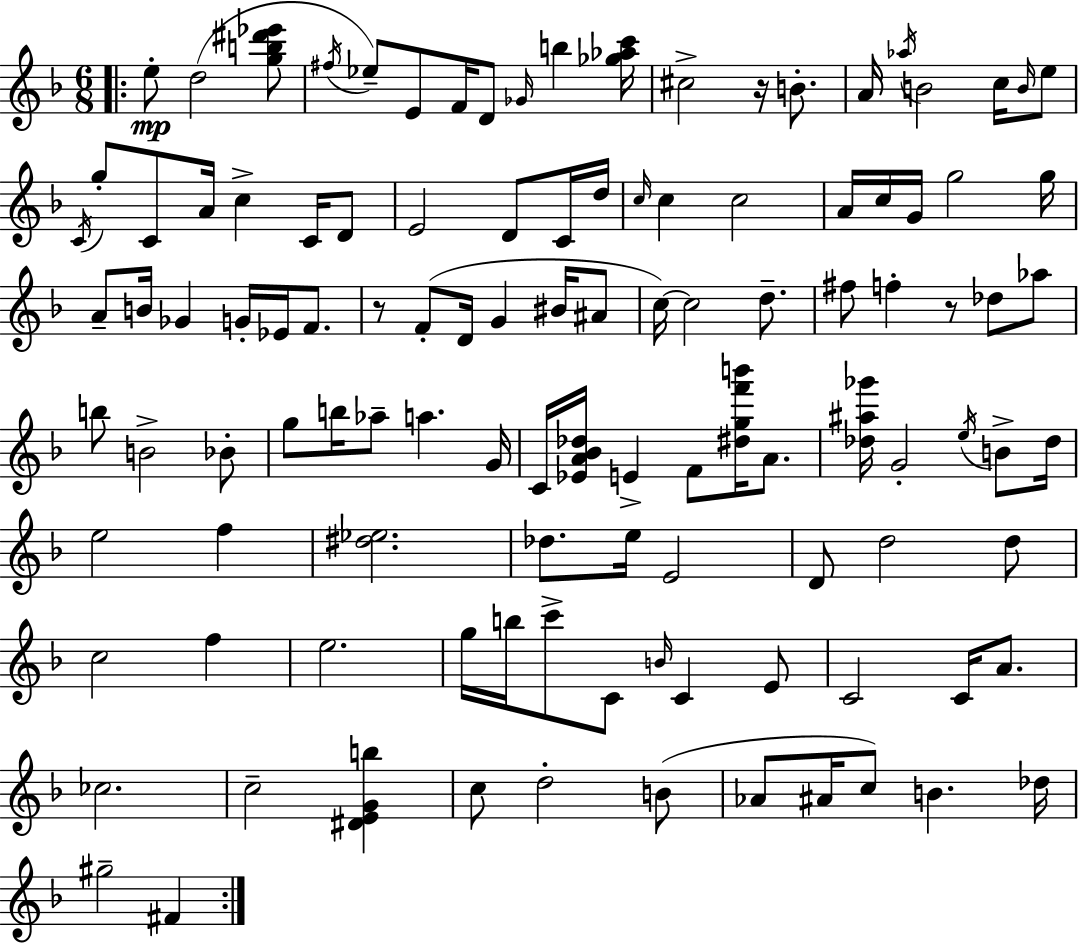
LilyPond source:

{
  \clef treble
  \numericTimeSignature
  \time 6/8
  \key d \minor
  \repeat volta 2 { \bar ".|:" e''8-.\mp d''2( <g'' b'' dis''' ees'''>8 | \acciaccatura { fis''16 } ees''8--) e'8 f'16 d'8 \grace { ges'16 } b''4 <ges'' aes'' c'''>16 | cis''2-> r16 b'8.-. | a'16 \acciaccatura { aes''16 } b'2 c''16 \grace { b'16 } e''8 | \break \acciaccatura { c'16 } g''8-. c'8 a'16 c''4-> c'16 d'8 | e'2 d'8 c'16 d''16 | \grace { c''16 } c''4 c''2 | a'16 c''16 g'16 g''2 g''16 | \break a'8-- b'16 ges'4 g'16-. ees'16 f'8. | r8 f'8-.( d'16 g'4 bis'16 ais'8 | c''16~) c''2 d''8.-- | fis''8 f''4-. r8 des''8 aes''8 | \break b''8 b'2-> bes'8-. | g''8 b''16 aes''8-- a''4. g'16 | c'16 <ees' a' bes' des''>16 e'4-> f'8 <dis'' g'' f''' b'''>16 a'8. | <des'' ais'' ges'''>16 g'2-. \acciaccatura { e''16 } b'8-> des''16 | \break e''2 f''4 | <dis'' ees''>2. | des''8. e''16 e'2 | d'8 d''2 d''8 | \break c''2 f''4 | e''2. | g''16 b''16 c'''8-> c'8 \grace { b'16 } c'4 e'8 | c'2 c'16 a'8. | \break ces''2. | c''2-- <dis' e' g' b''>4 | c''8 d''2-. b'8( | aes'8 ais'16 c''8) b'4. des''16 | \break gis''2-- fis'4 | }
}